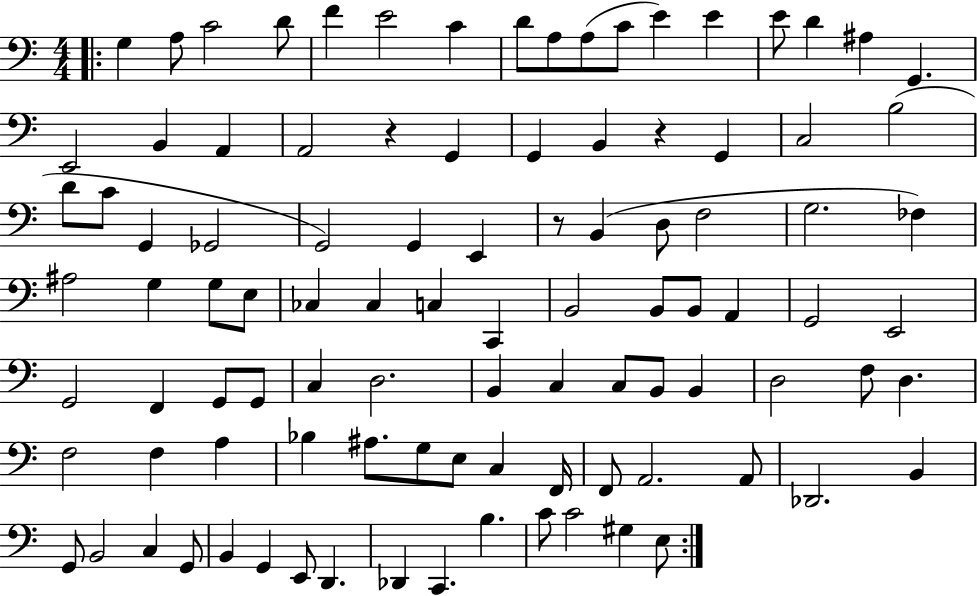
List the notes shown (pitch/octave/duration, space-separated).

G3/q A3/e C4/h D4/e F4/q E4/h C4/q D4/e A3/e A3/e C4/e E4/q E4/q E4/e D4/q A#3/q G2/q. E2/h B2/q A2/q A2/h R/q G2/q G2/q B2/q R/q G2/q C3/h B3/h D4/e C4/e G2/q Gb2/h G2/h G2/q E2/q R/e B2/q D3/e F3/h G3/h. Fb3/q A#3/h G3/q G3/e E3/e Cb3/q Cb3/q C3/q C2/q B2/h B2/e B2/e A2/q G2/h E2/h G2/h F2/q G2/e G2/e C3/q D3/h. B2/q C3/q C3/e B2/e B2/q D3/h F3/e D3/q. F3/h F3/q A3/q Bb3/q A#3/e. G3/e E3/e C3/q F2/s F2/e A2/h. A2/e Db2/h. B2/q G2/e B2/h C3/q G2/e B2/q G2/q E2/e D2/q. Db2/q C2/q. B3/q. C4/e C4/h G#3/q E3/e